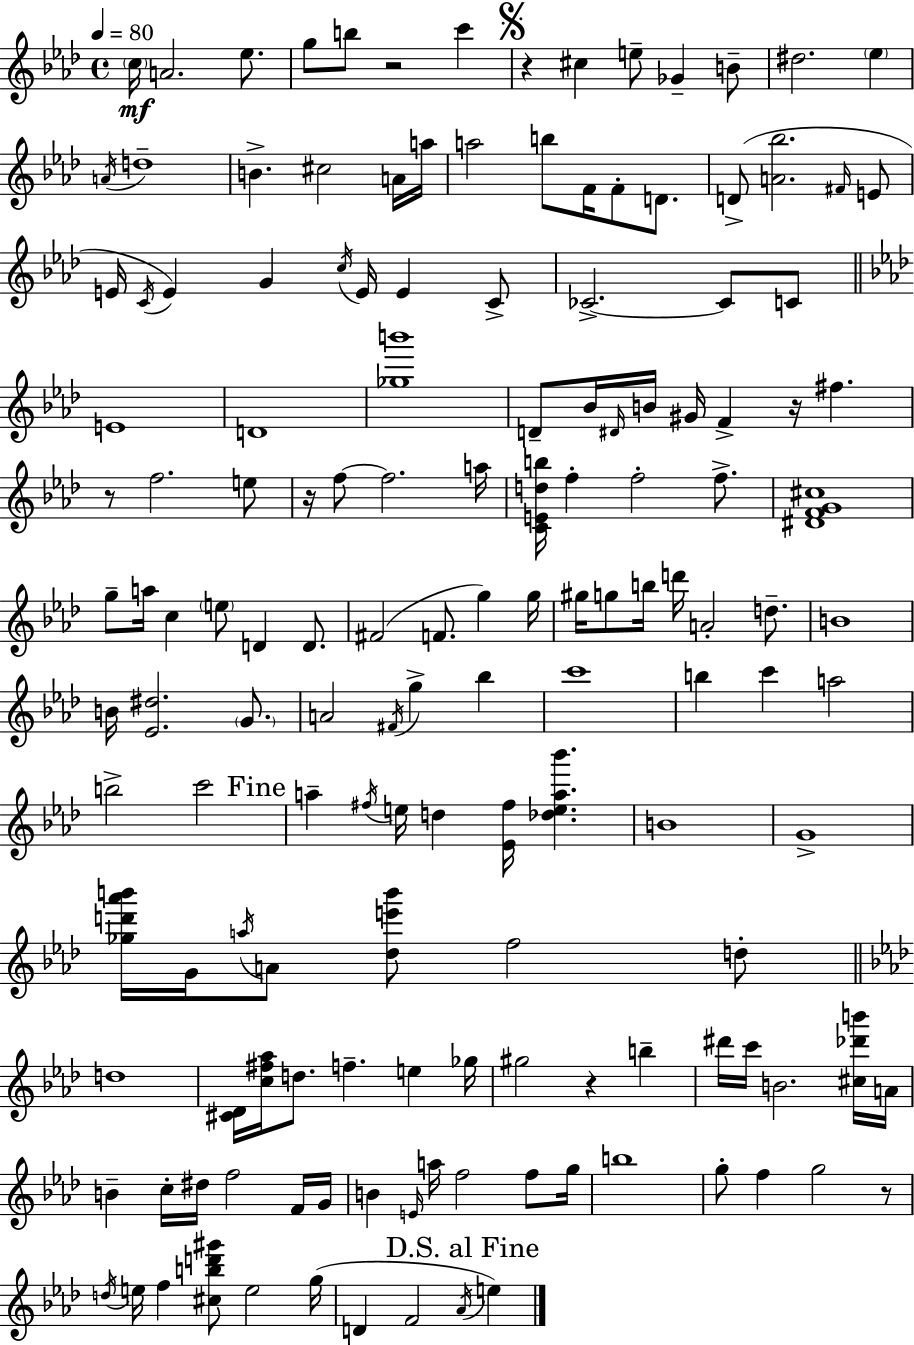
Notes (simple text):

C5/s A4/h. Eb5/e. G5/e B5/e R/h C6/q R/q C#5/q E5/e Gb4/q B4/e D#5/h. Eb5/q {A4/s} D5/w B4/q. C#5/h A4/s A5/s A5/h B5/e F4/s F4/e D4/e. D4/e [A4,Bb5]/h. {F#4/s} E4/e E4/s {C4/s} E4/q G4/q {C5/s} E4/s E4/q C4/e Cb4/h. Cb4/e C4/e E4/w D4/w [Gb5,B6]/w D4/e Bb4/s {D#4/s} B4/s G#4/s F4/q R/s F#5/q. R/e F5/h. E5/e R/s F5/e F5/h. A5/s [C4,E4,D5,B5]/s F5/q F5/h F5/e. [D#4,F4,G4,C#5]/w G5/e A5/s C5/q E5/e D4/q D4/e. F#4/h F4/e. G5/q G5/s G#5/s G5/e B5/s D6/s A4/h D5/e. B4/w B4/s [Eb4,D#5]/h. G4/e. A4/h {F#4/s} G5/q Bb5/q C6/w B5/q C6/q A5/h B5/h C6/h A5/q {F#5/s} E5/s D5/q [Eb4,F#5]/s [Db5,E5,A5,Bb6]/q. B4/w G4/w [Gb5,D6,Ab6,B6]/s G4/s {A5/s} A4/e [Db5,E6,B6]/e F5/h D5/e D5/w [C#4,Db4]/s [C5,F#5,Ab5]/s D5/e. F5/q. E5/q Gb5/s G#5/h R/q B5/q D#6/s C6/s B4/h. [C#5,Db6,B6]/s A4/s B4/q C5/s D#5/s F5/h F4/s G4/s B4/q {E4/s} A5/s F5/h F5/e G5/s B5/w G5/e F5/q G5/h R/e {D5/s} E5/s F5/q [C#5,B5,D6,G#6]/e E5/h G5/s D4/q F4/h {Ab4/s} E5/q